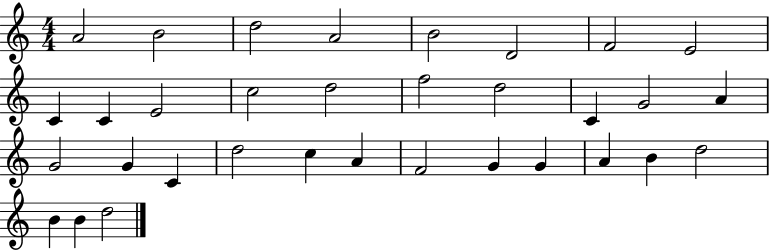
{
  \clef treble
  \numericTimeSignature
  \time 4/4
  \key c \major
  a'2 b'2 | d''2 a'2 | b'2 d'2 | f'2 e'2 | \break c'4 c'4 e'2 | c''2 d''2 | f''2 d''2 | c'4 g'2 a'4 | \break g'2 g'4 c'4 | d''2 c''4 a'4 | f'2 g'4 g'4 | a'4 b'4 d''2 | \break b'4 b'4 d''2 | \bar "|."
}